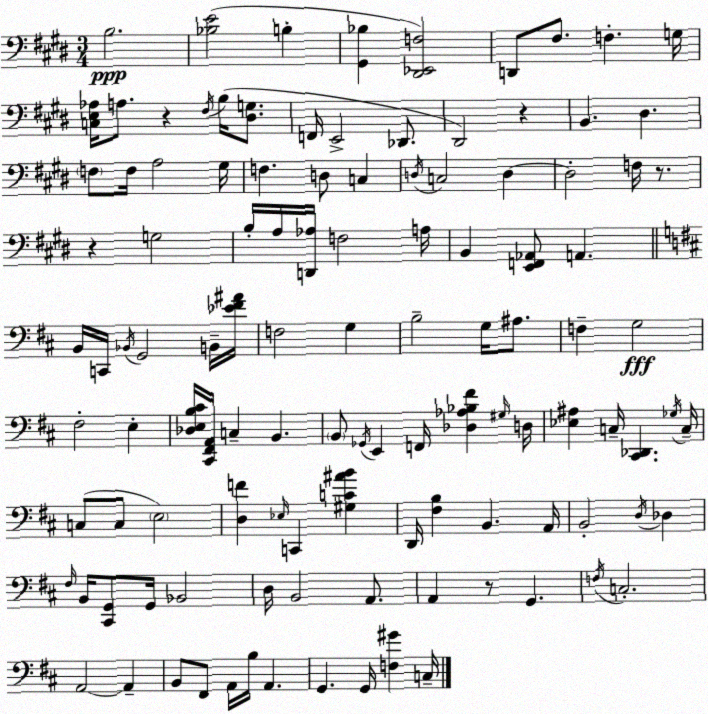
X:1
T:
M:3/4
L:1/8
K:E clef=bass
!ppp!B,6 | ([_B,E]4 .=B,2 | [G,,_B,]2 [D,,_E,,=F,]4) | =D,, F,3/2 .=F,3 =G,/2 |
[=C,E,_A,]/2 =A,3/2 z2 {/F,/2} (B,/2 [D,=G,]3/2 | =F,,/2 !accent!E,,4 _D,,3/2 | D,,4) z2 | B,,3 D,3 |
=F, =F,/2 A,4 G,/2 | =F,3 =D, =C,2 | {/=D,/2} =C,4 =D,2- | .=D,4 =F,/2 z3/2 |
z2 =G,4 | .B,/2 A,/2 [=D,,_A,]/2 =F,4 =A,/2 | B,,2 [E,,=F,,_A,,] =A,,3 ||
K:Bm clef=bass
B,,/2 =C,,/2 {/_B,,/2} G,,4 !tenuto!=B,,/2 [_EF^A]/2 | =F,4 G,2 | !tenuto!B,4 G,/2 ^A,3/2 | !tenuto!=F,2 !fff!G,4 |
.F,4 .E,2 | [_D,E,B,C]/2 [C,,F,,A,,]/2 !tenuto!=C,2 B,,3 | B,, {/_G,,/2} E,,2 =F,,/2 [_D,_A,_B,^F]2 {^G,/2} =D,/2 | [_E,^A,]2 !tenuto!=C,/2 [^C,,_D,,]3 {/_G,/2} !tenuto!=C,/2 |
(=C, =C, E,4) | [D,=F]2 {_E,/2} =C,,2 [^G,=C^AB]2 | D,,/2 [F,B,]2 B,,3 A,,/2 | .B,,4 {/D,/2} _D,2 |
{F,/2} B,,/2 [C,,G,,] G,,/2 _B,,4 | D,/2 B,,4 A,,3/2 | A,,2 z G,,3 | {/=F,/2} .=C,6 |
A,,4- !tenuto!A,,2 | B,, F,, A,,/2 B,/2 A,,3 | G,,3 G,,/2 [=F,^G]2 !tenuto!=C,/2 |]